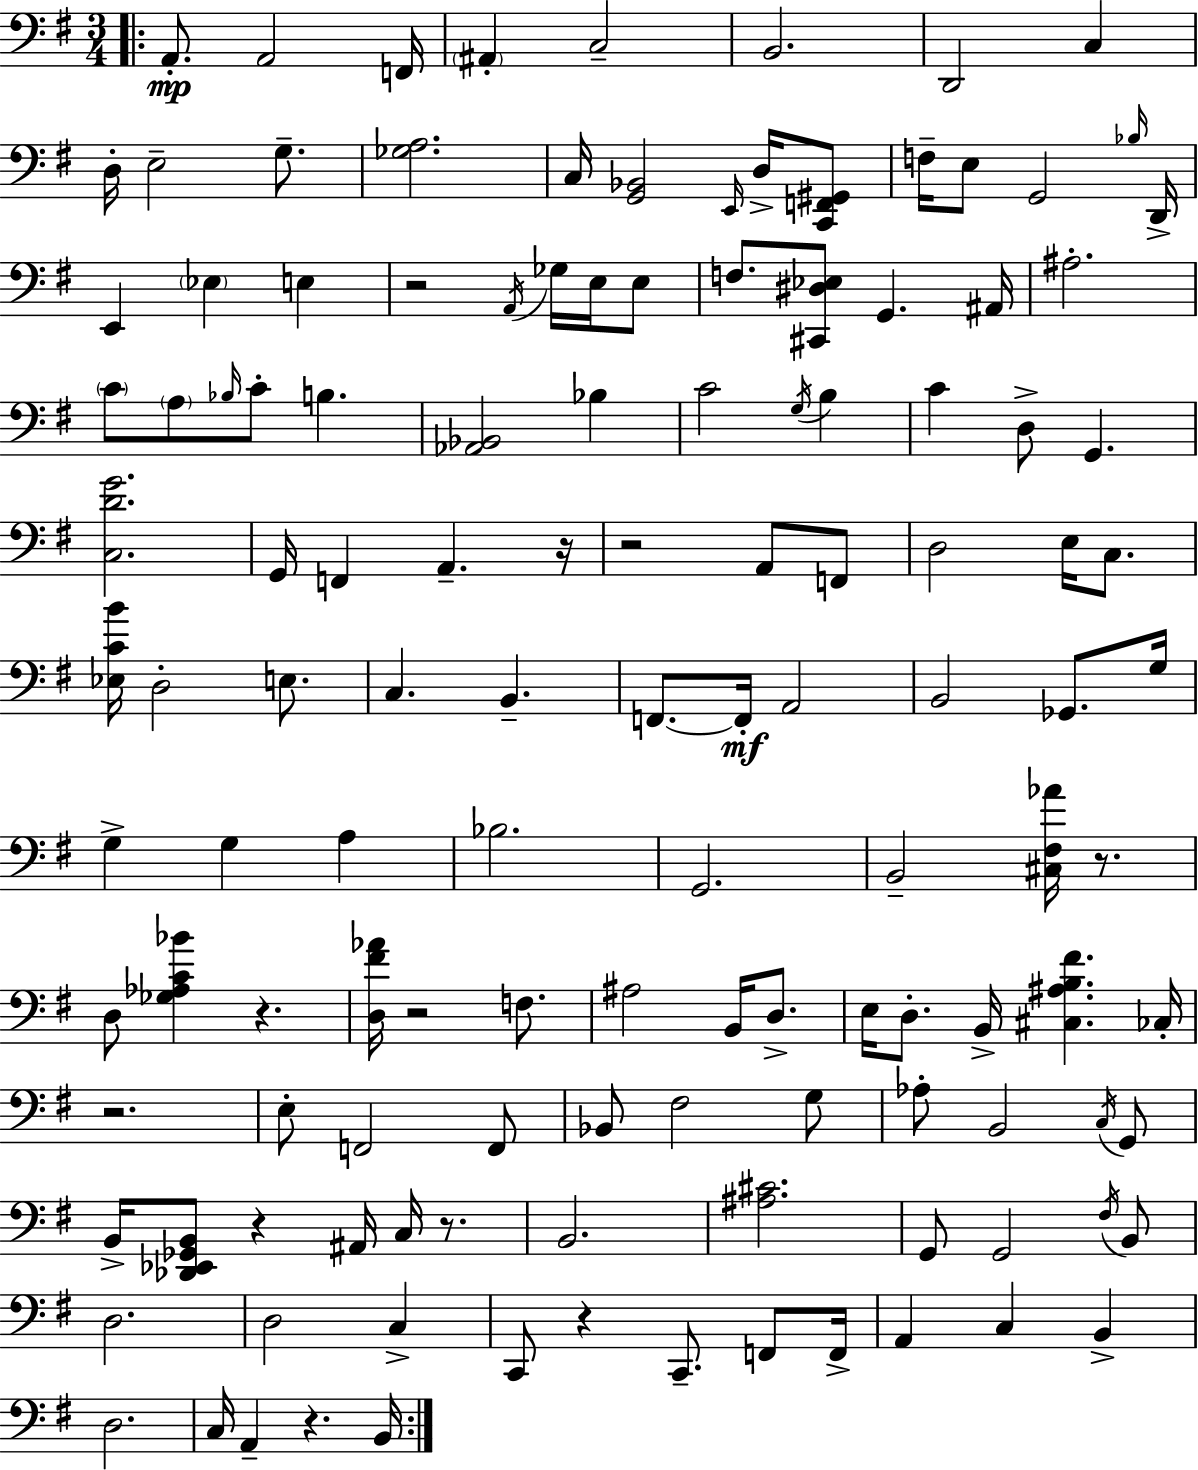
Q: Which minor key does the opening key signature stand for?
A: E minor